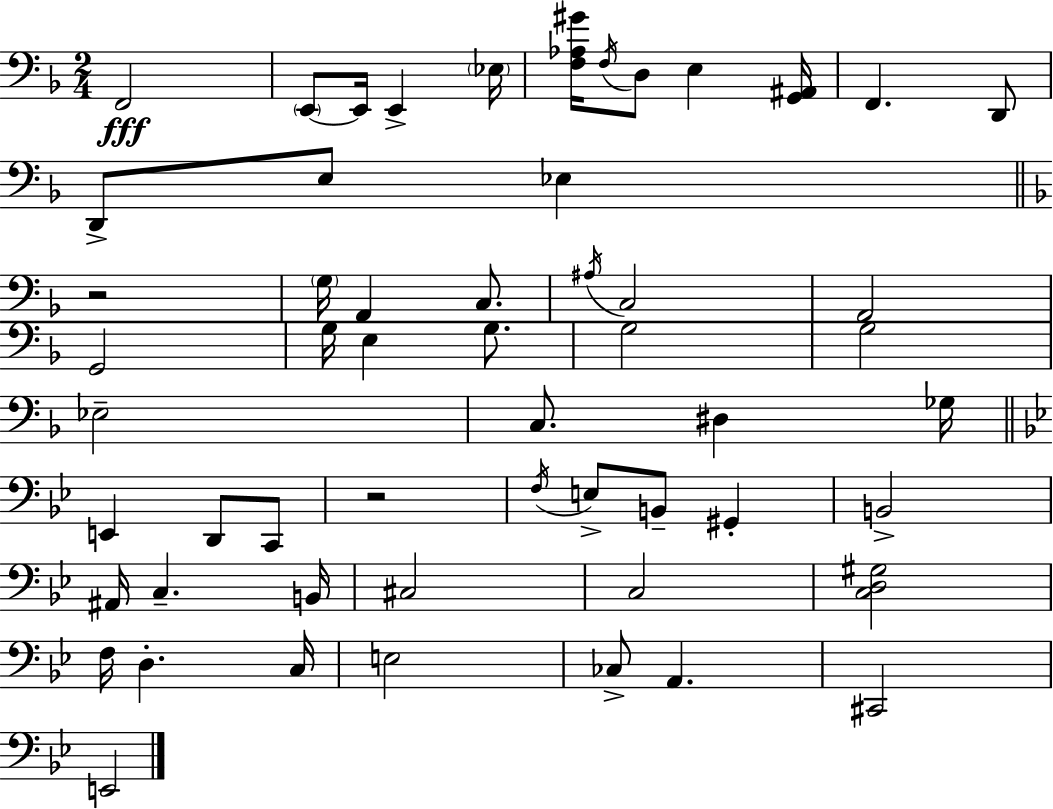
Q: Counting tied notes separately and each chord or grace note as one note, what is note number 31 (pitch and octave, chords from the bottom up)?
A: Gb3